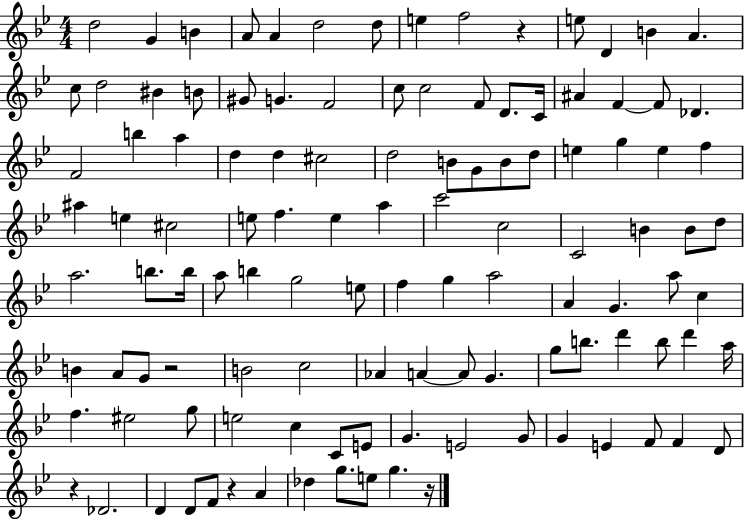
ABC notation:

X:1
T:
M:4/4
L:1/8
K:Bb
d4 G2 =B2 | A A2 d4 d | =e2 f4 z2 | =e D2 =B2 A3 |
c d4 ^B2 =B | ^G =G3 F4 | c c4 F D3/2 C/2 | ^A2 F2- F _D3 |
F4 =b2 a2 | d2 d2 ^c4 | d4 =B G =B d | =e2 g2 =e2 f2 |
^a2 =e2 ^c4 | =e f3 =e2 a2 | c'4 c4 | C4 =B2 =B d |
a6 =b3/2 =b/2 | a =b2 g4 =e | f2 g2 a4 | A2 G3 a c2 |
=B2 A G z4 | =B4 c4 | _A2 =A2- =A G3 | g =b3/2 d'2 =b d'2 a/2 |
f3 ^e4 g | =e4 c2 C =E | G3 =E4 G | G2 =E2 F F2 D |
z2 _D6 | D2 D F z2 A2 | _d2 g3/2 =e g3 z/2 |]